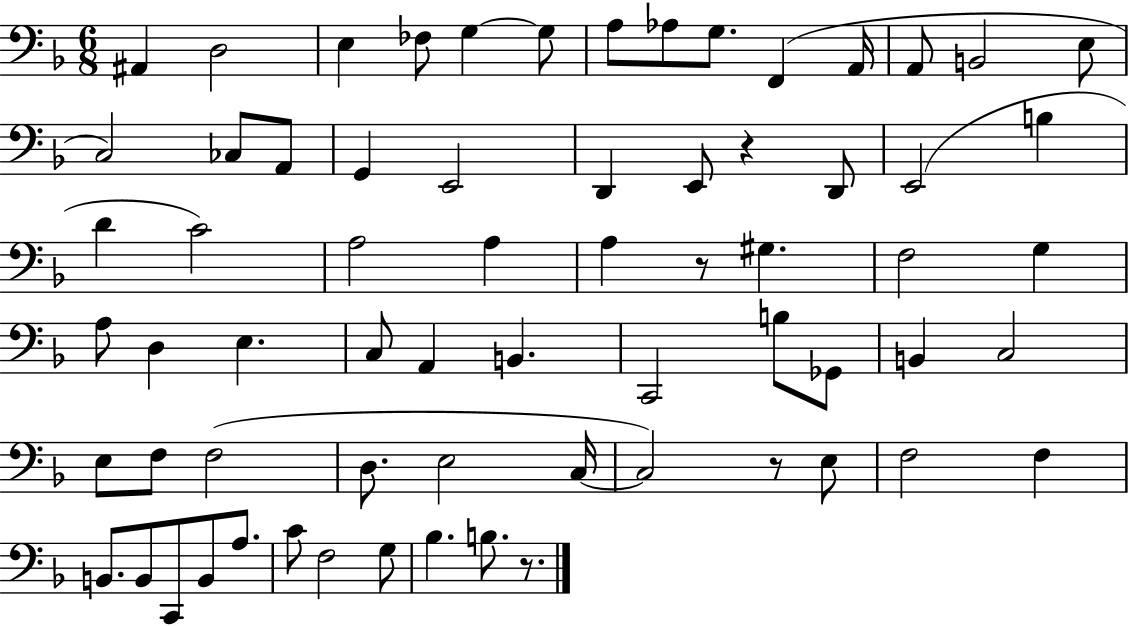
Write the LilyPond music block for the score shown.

{
  \clef bass
  \numericTimeSignature
  \time 6/8
  \key f \major
  ais,4 d2 | e4 fes8 g4~ g8 | a8 aes8 g8. f,4( a,16 | a,8 b,2 e8 | \break c2) ces8 a,8 | g,4 e,2 | d,4 e,8 r4 d,8 | e,2( b4 | \break d'4 c'2) | a2 a4 | a4 r8 gis4. | f2 g4 | \break a8 d4 e4. | c8 a,4 b,4. | c,2 b8 ges,8 | b,4 c2 | \break e8 f8 f2( | d8. e2 c16~ | c2) r8 e8 | f2 f4 | \break b,8. b,8 c,8 b,8 a8. | c'8 f2 g8 | bes4. b8. r8. | \bar "|."
}